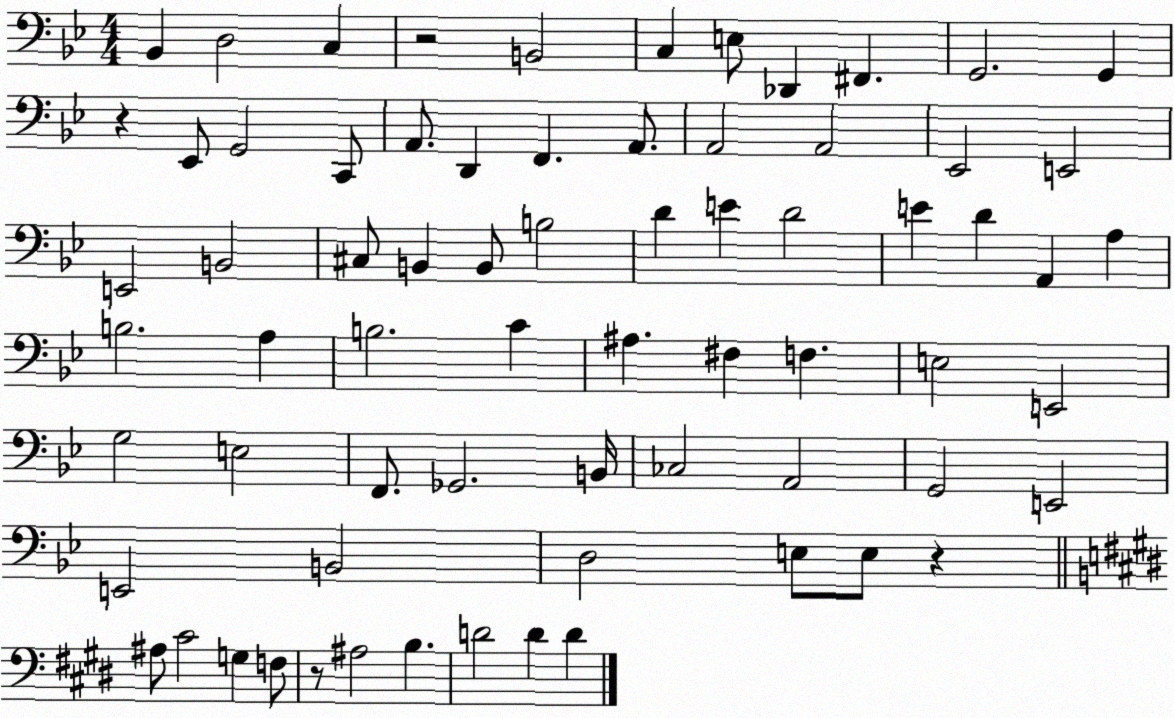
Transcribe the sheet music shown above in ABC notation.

X:1
T:
M:4/4
L:1/8
K:Bb clef=bass
B,,2 D,4 C,2 | z4 =B,,4 | C,2 =E, _D,,2 ^F,,3 | G,,6 G,,2 |
z2 E,, G,,4 C,, | A,,3/2 D,,2 F,,3 A,,3/2 | A,,4 A,,4 | E,,4 =E,,4 |
=E,,4 =B,,4 | ^C, =B,,2 =B,, =B,4 | D2 =E2 D4 | =E2 D2 A,,2 A,2 |
=B,6 A,2 | =B,6 C2 | ^A,3 ^F,2 =F,3 | =E,4 =E,,4 |
G,4 =E,4 | F,,3/2 _G,,6 =B,,/2 | _C,4 A,,4 | G,,4 =E,,4 |
=E,,4 =B,,4 | D,4 =E, =E, z2 ||
K:E clef=bass
^A, C4 =G,2 =F, | z ^A,4 B,3 | =D4 =D2 =D2 |]